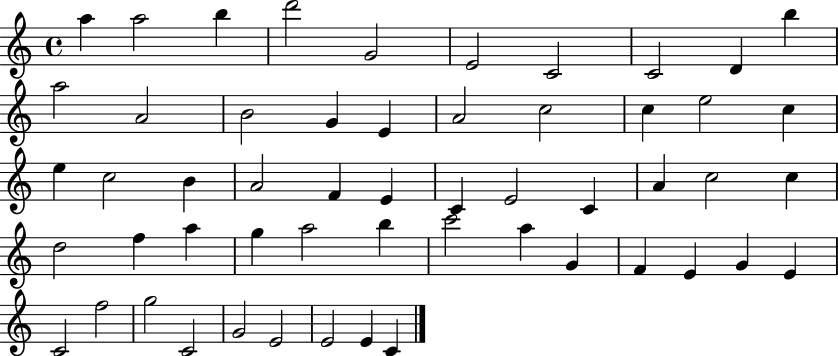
{
  \clef treble
  \time 4/4
  \defaultTimeSignature
  \key c \major
  a''4 a''2 b''4 | d'''2 g'2 | e'2 c'2 | c'2 d'4 b''4 | \break a''2 a'2 | b'2 g'4 e'4 | a'2 c''2 | c''4 e''2 c''4 | \break e''4 c''2 b'4 | a'2 f'4 e'4 | c'4 e'2 c'4 | a'4 c''2 c''4 | \break d''2 f''4 a''4 | g''4 a''2 b''4 | c'''2 a''4 g'4 | f'4 e'4 g'4 e'4 | \break c'2 f''2 | g''2 c'2 | g'2 e'2 | e'2 e'4 c'4 | \break \bar "|."
}